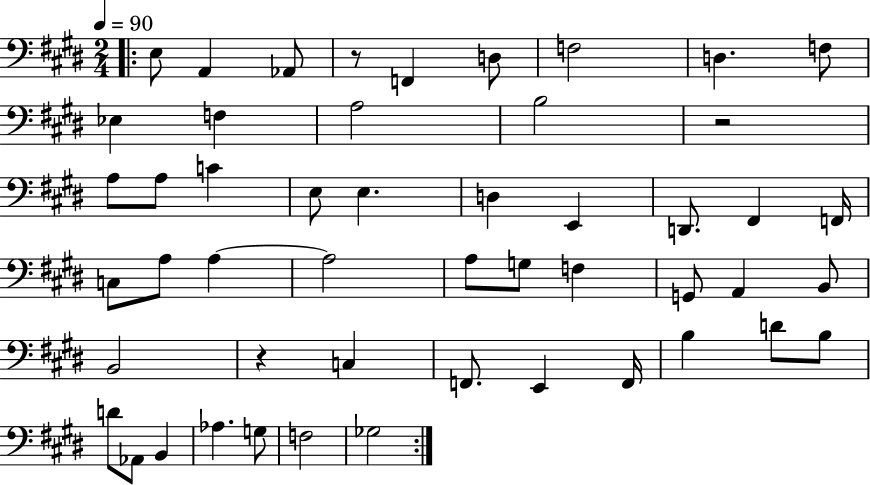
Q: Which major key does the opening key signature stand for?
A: E major